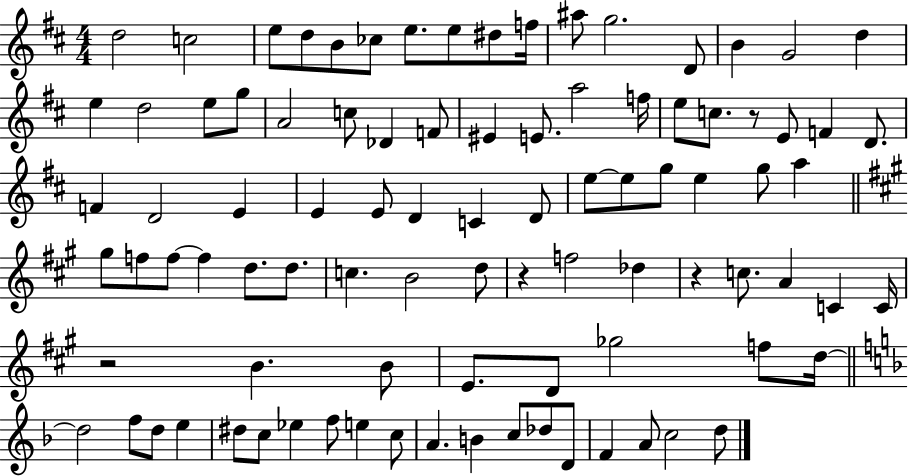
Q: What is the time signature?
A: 4/4